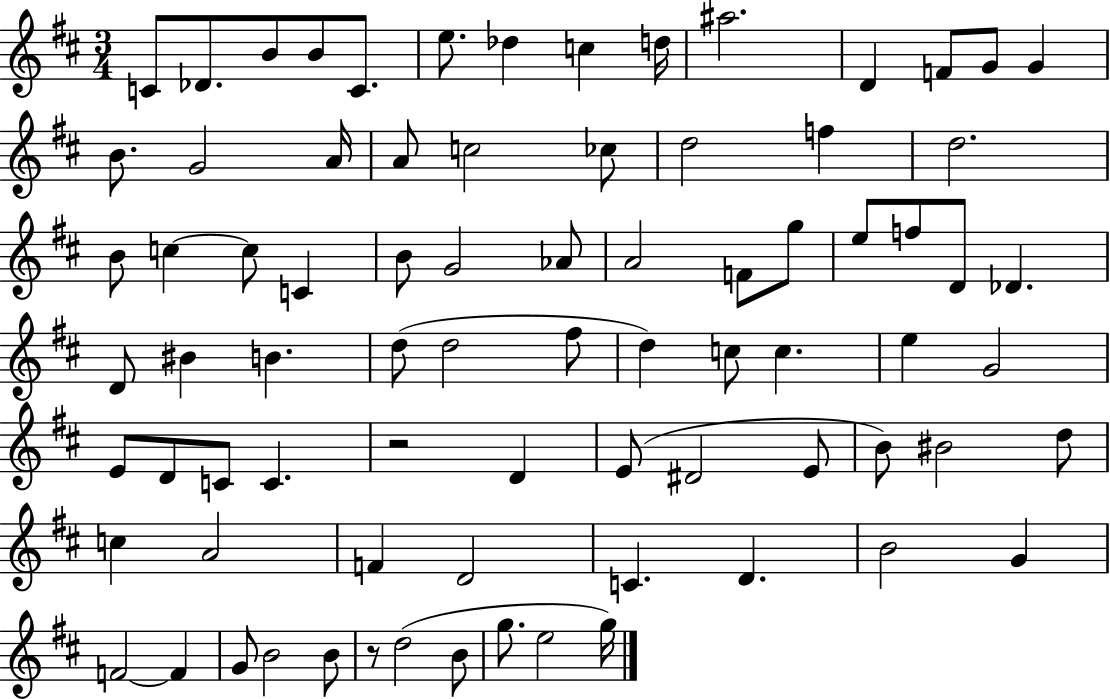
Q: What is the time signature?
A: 3/4